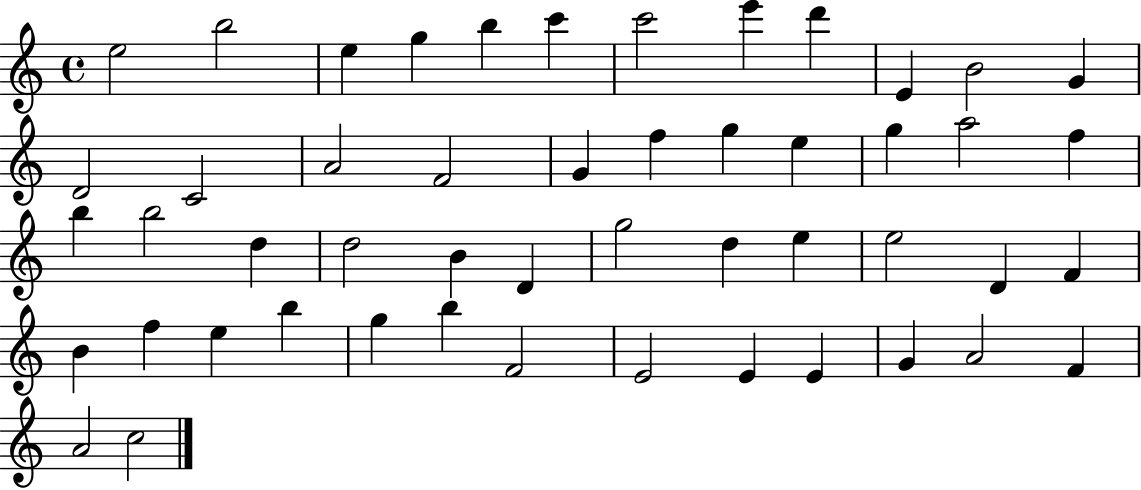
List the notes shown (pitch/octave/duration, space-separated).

E5/h B5/h E5/q G5/q B5/q C6/q C6/h E6/q D6/q E4/q B4/h G4/q D4/h C4/h A4/h F4/h G4/q F5/q G5/q E5/q G5/q A5/h F5/q B5/q B5/h D5/q D5/h B4/q D4/q G5/h D5/q E5/q E5/h D4/q F4/q B4/q F5/q E5/q B5/q G5/q B5/q F4/h E4/h E4/q E4/q G4/q A4/h F4/q A4/h C5/h